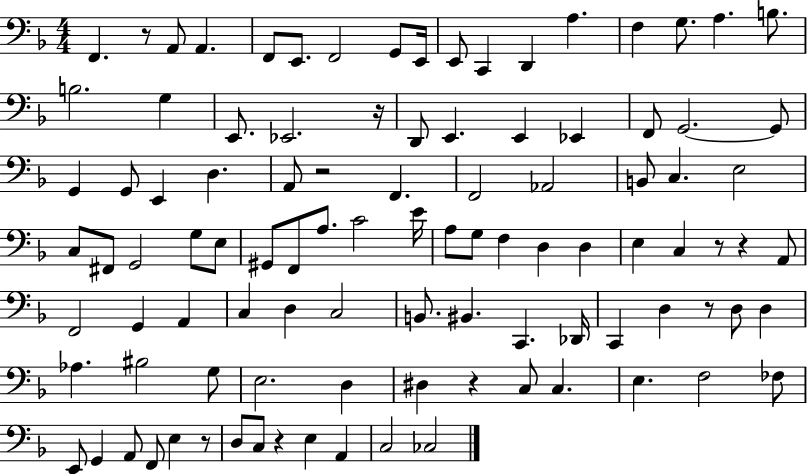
{
  \clef bass
  \numericTimeSignature
  \time 4/4
  \key f \major
  f,4. r8 a,8 a,4. | f,8 e,8. f,2 g,8 e,16 | e,8 c,4 d,4 a4. | f4 g8. a4. b8. | \break b2. g4 | e,8. ees,2. r16 | d,8 e,4. e,4 ees,4 | f,8 g,2.~ g,8 | \break g,4 g,8 e,4 d4. | a,8 r2 f,4. | f,2 aes,2 | b,8 c4. e2 | \break c8 fis,8 g,2 g8 e8 | gis,8 f,8 a8. c'2 e'16 | a8 g8 f4 d4 d4 | e4 c4 r8 r4 a,8 | \break f,2 g,4 a,4 | c4 d4 c2 | b,8. bis,4. c,4. des,16 | c,4 d4 r8 d8 d4 | \break aes4. bis2 g8 | e2. d4 | dis4 r4 c8 c4. | e4. f2 fes8 | \break e,8 g,4 a,8 f,8 e4 r8 | d8 c8 r4 e4 a,4 | c2 ces2 | \bar "|."
}